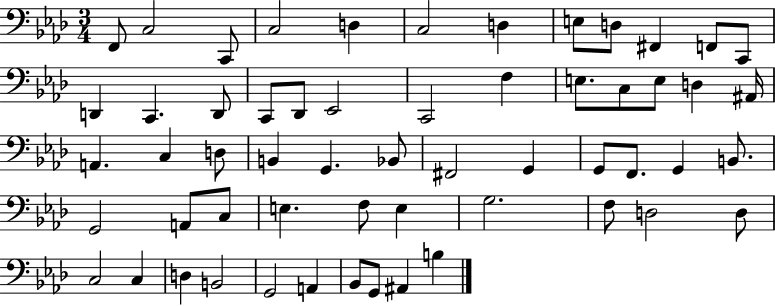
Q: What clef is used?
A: bass